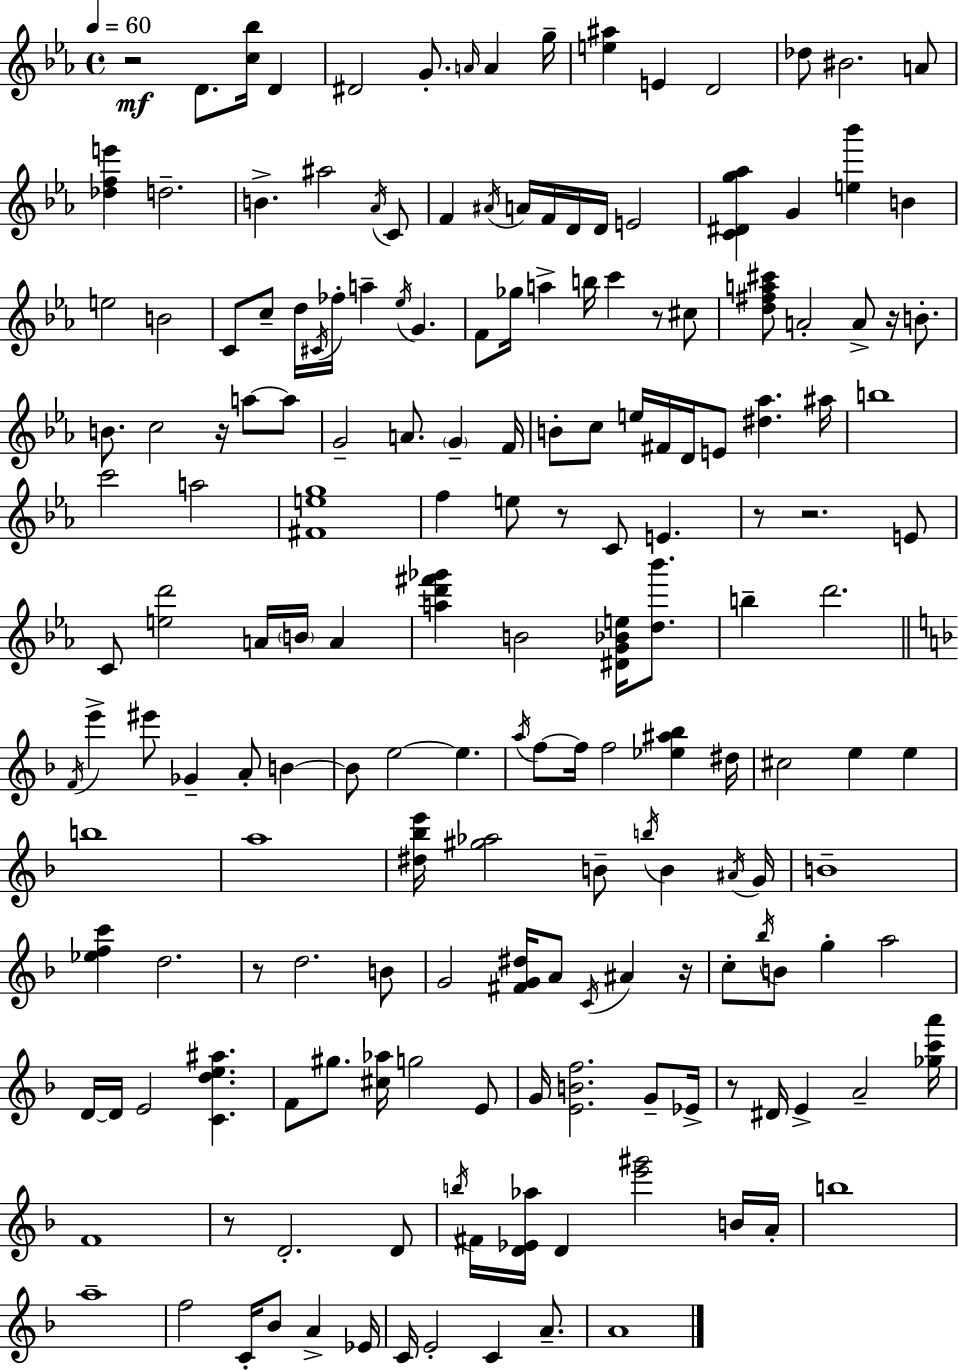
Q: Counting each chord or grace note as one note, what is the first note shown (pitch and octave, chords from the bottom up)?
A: D4